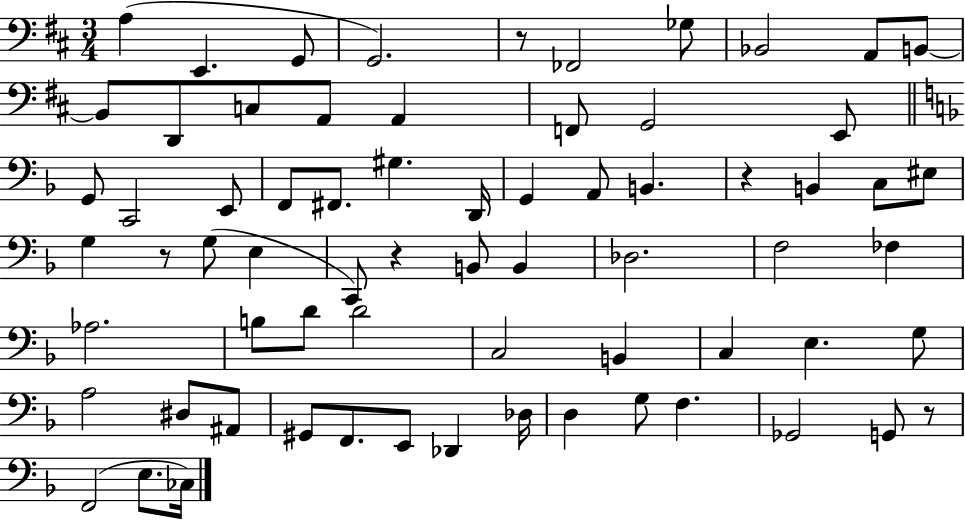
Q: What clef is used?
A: bass